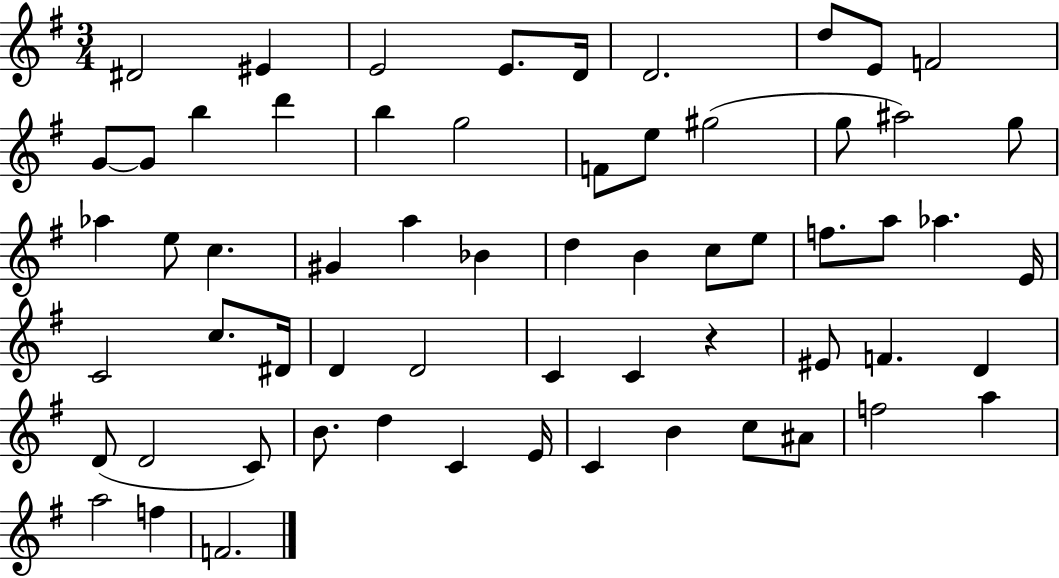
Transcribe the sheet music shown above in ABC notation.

X:1
T:
M:3/4
L:1/8
K:G
^D4 ^E2 | E4 E3/2 D/2 | D6 | d E =F4 |
G- G b2 d'2 | b2 g4 | =F e (^g4 | g ^a4) g |
_a2 e c3 | ^G2 a2 _B2 | d2 B2 c e | =f3/2 a _a3 E/2 |
C4 c3/2 ^D/2 | D2 D4 | C2 C2 z2 | ^E =F3 D2 |
(D D4 C) | B3/2 d2 C2 E/2 | C2 B2 c ^A | =f4 a2 |
a4 =f2 | =F6 |]